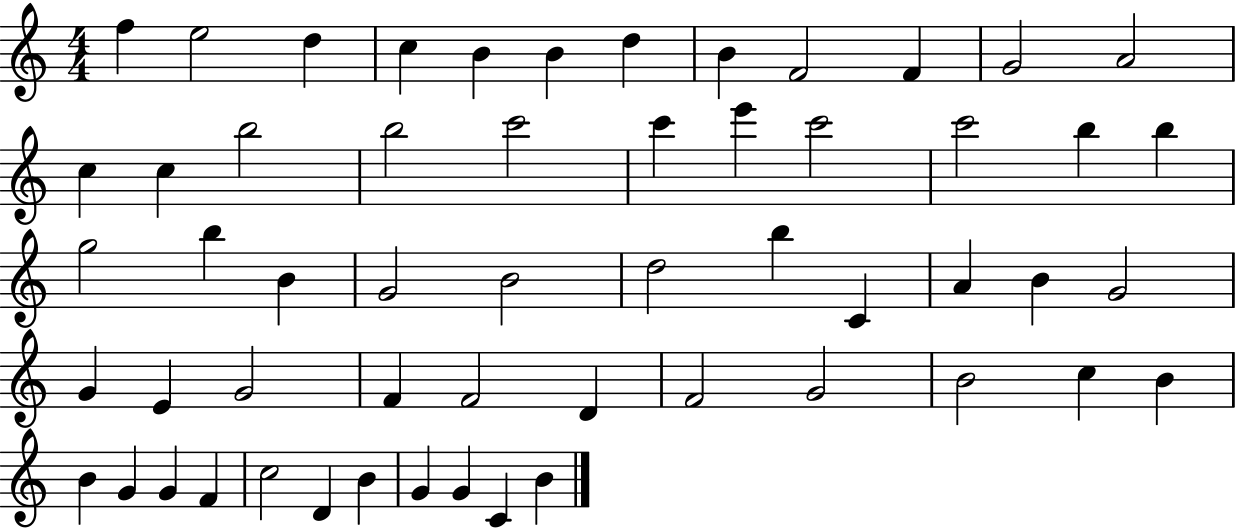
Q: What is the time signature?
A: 4/4